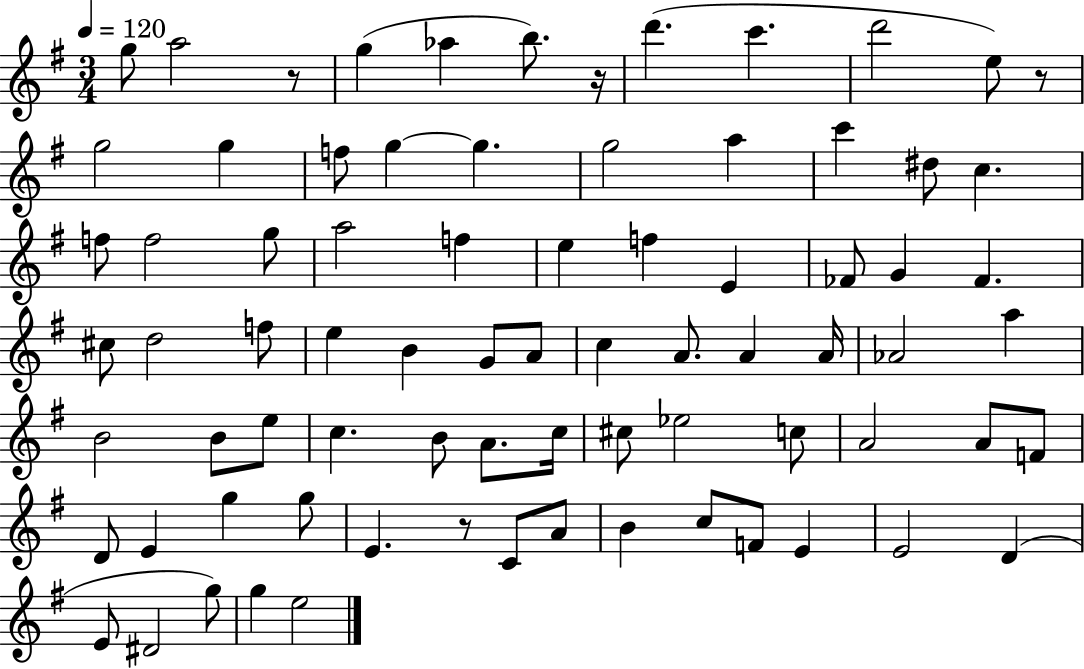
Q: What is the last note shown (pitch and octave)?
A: E5